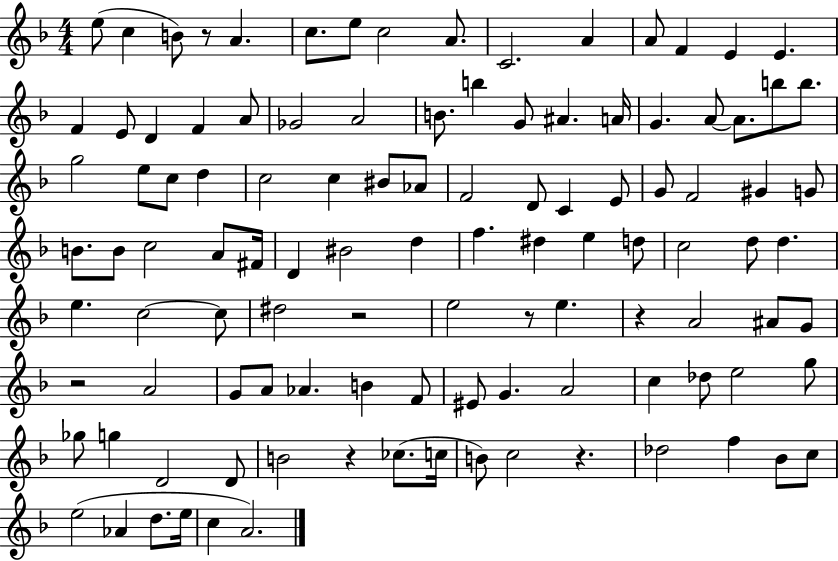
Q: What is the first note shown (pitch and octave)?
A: E5